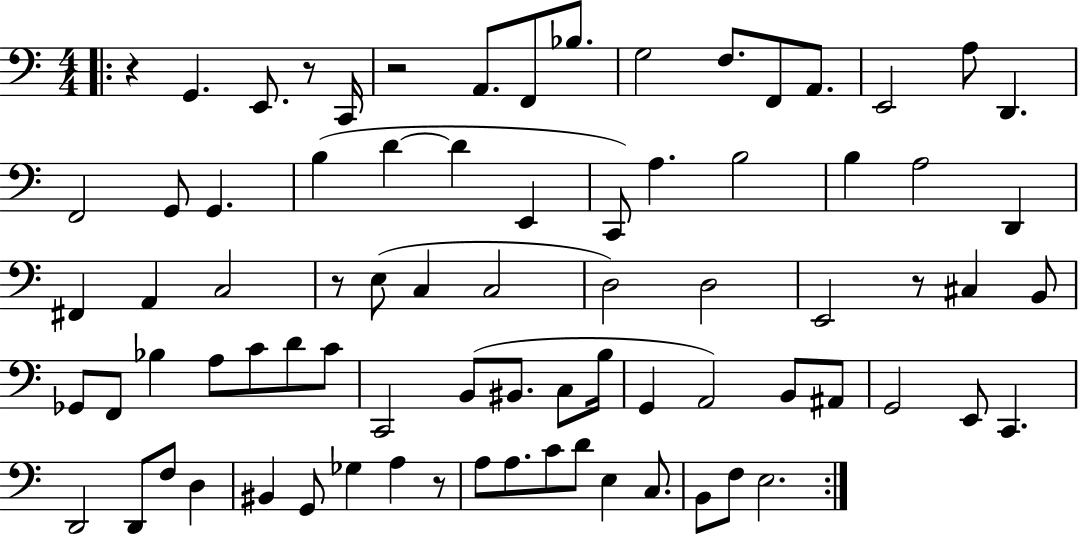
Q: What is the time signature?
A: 4/4